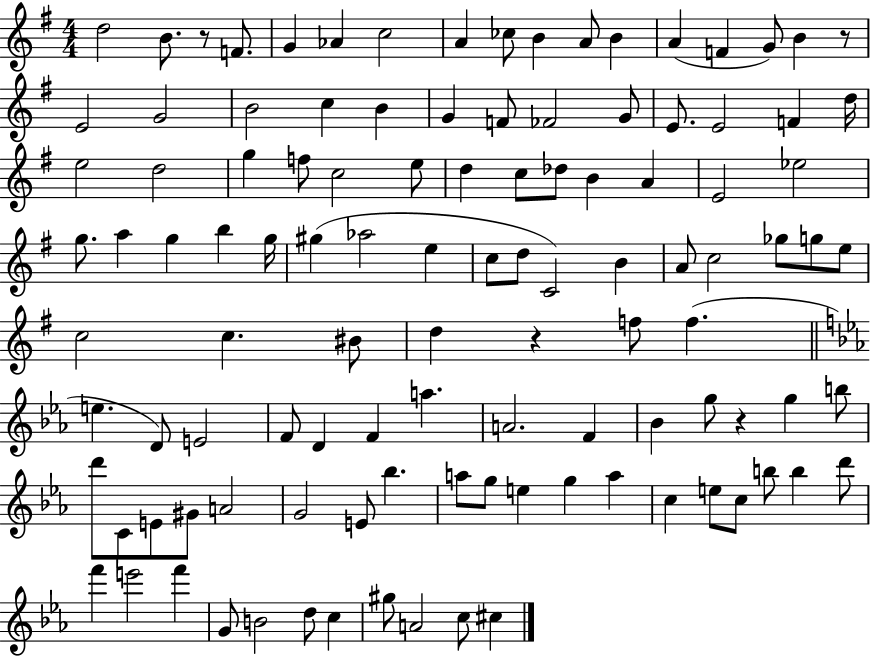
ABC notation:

X:1
T:
M:4/4
L:1/8
K:G
d4 B3/2 z =F3/2 | G2 _A2 c4 | A2 _c B2 A B2 | (A2 =F2 G) B2 z |
E4 G4 | B4 c2 B2 | G2 =F _F4 G | E3/2 E4 =F2 d/2 |
e4 d4 | g2 =f c4 e | d2 c _d B2 A2 | E4 _e4 |
g3/2 a2 g2 b2 g/2 | (^g2 _a4 e2 | c d C4) B2 | A c4 _g =g e |
c4 c3 ^B | d2 z2 =f (=f3 ||
K:Cm
=e3 D) =E4 | F D2 F2 =a3 | =A6 F2 | B2 g z2 g2 =b |
d' C =E ^G =A4 | G4 =E b3 | =a g =e2 g2 =a2 | c2 =e c =b =b2 d' |
f'2 =e'4 f'2 | G =B4 d c2 | ^g =A4 c ^c2 |]